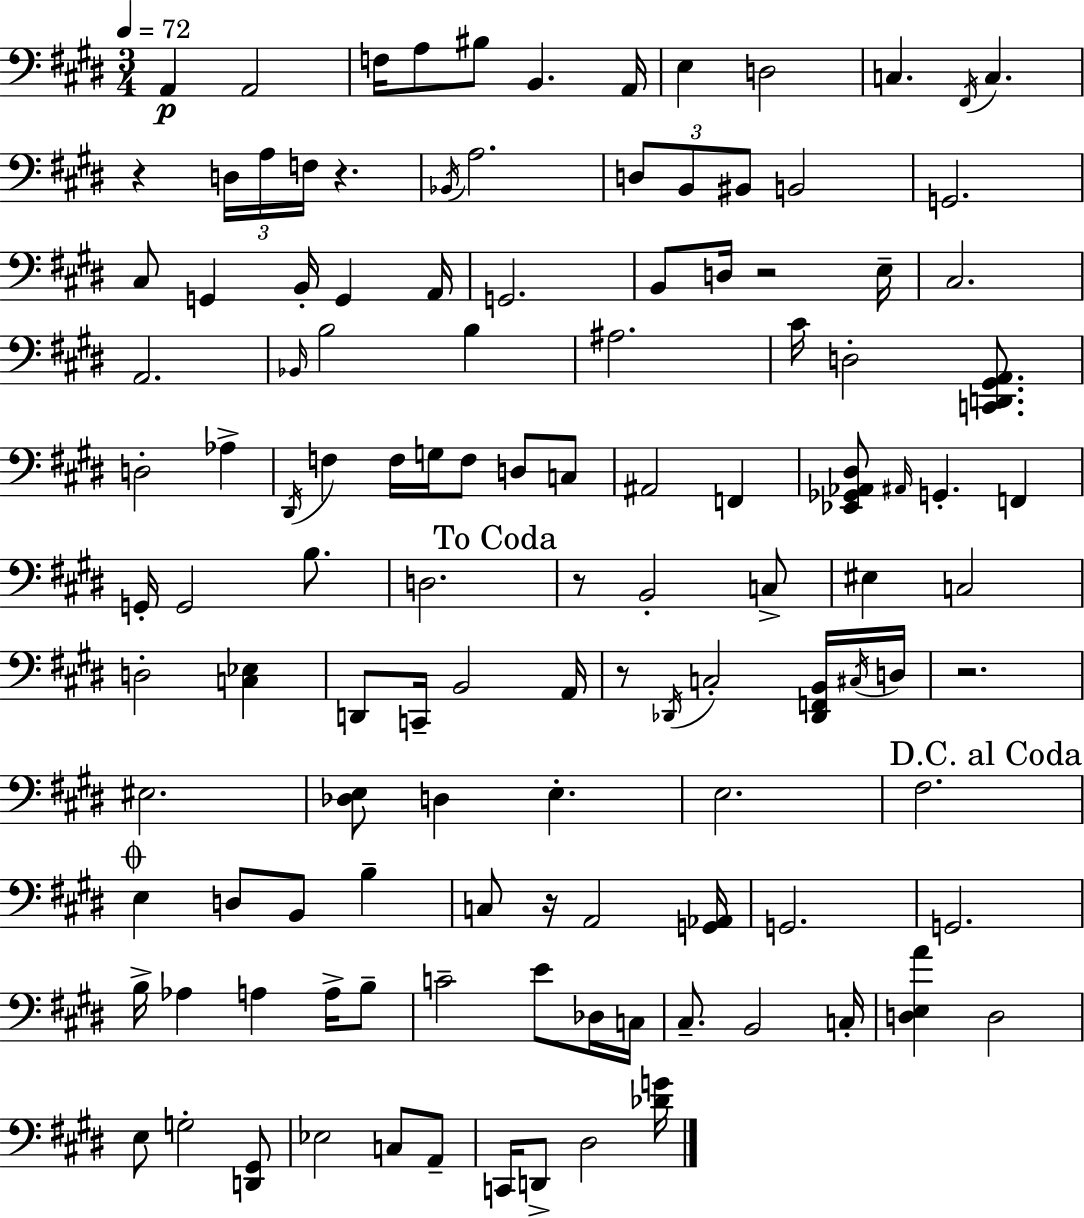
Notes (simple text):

A2/q A2/h F3/s A3/e B#3/e B2/q. A2/s E3/q D3/h C3/q. {F#2/s} C3/q. R/q 3(D3/s A3/s F3/s) R/q. {Bb2/s} A3/h. 3(D3/e B2/e B#2/e) B2/h G2/h. C#3/e G2/q B2/s G2/q A2/s G2/h. B2/e D3/s R/h E3/s C#3/h. A2/h. {Bb2/s} B3/h B3/q A#3/h. C#4/s D3/h [C2,D2,G#2,A2]/e. D3/h Ab3/q {D#2/s} F3/q F3/s G3/s F3/e D3/e C3/e A#2/h F2/q [Eb2,Gb2,Ab2,D#3]/e {A#2/s} G2/q. F2/q G2/s G2/h B3/e. D3/h. R/e B2/h C3/e E#3/q C3/h D3/h [C3,Eb3]/q D2/e C2/s B2/h A2/s R/e {Db2/s} C3/h [Db2,F2,B2]/s {C#3/s} D3/s R/h. E#3/h. [Db3,E3]/e D3/q E3/q. E3/h. F#3/h. E3/q D3/e B2/e B3/q C3/e R/s A2/h [G2,Ab2]/s G2/h. G2/h. B3/s Ab3/q A3/q A3/s B3/e C4/h E4/e Db3/s C3/s C#3/e. B2/h C3/s [D3,E3,A4]/q D3/h E3/e G3/h [D2,G#2]/e Eb3/h C3/e A2/e C2/s D2/e D#3/h [Db4,G4]/s